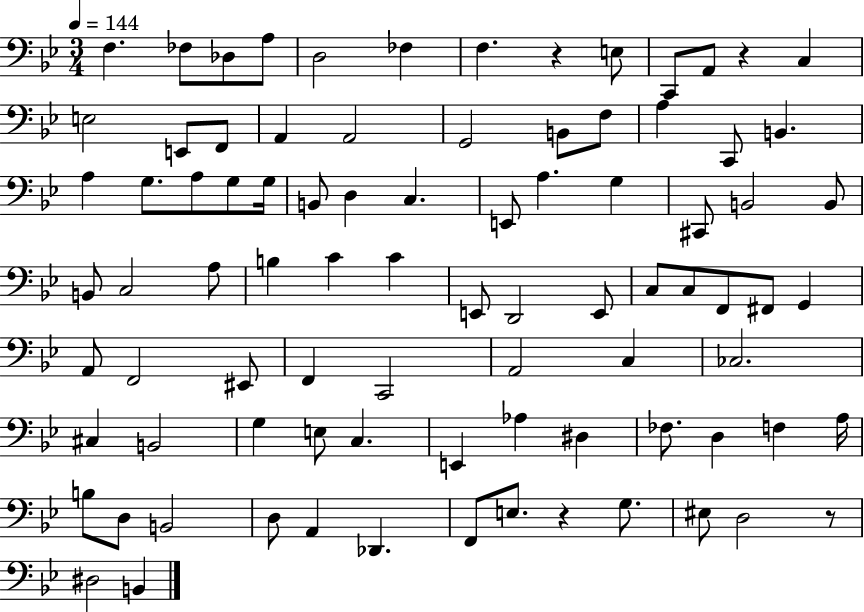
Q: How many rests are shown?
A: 4